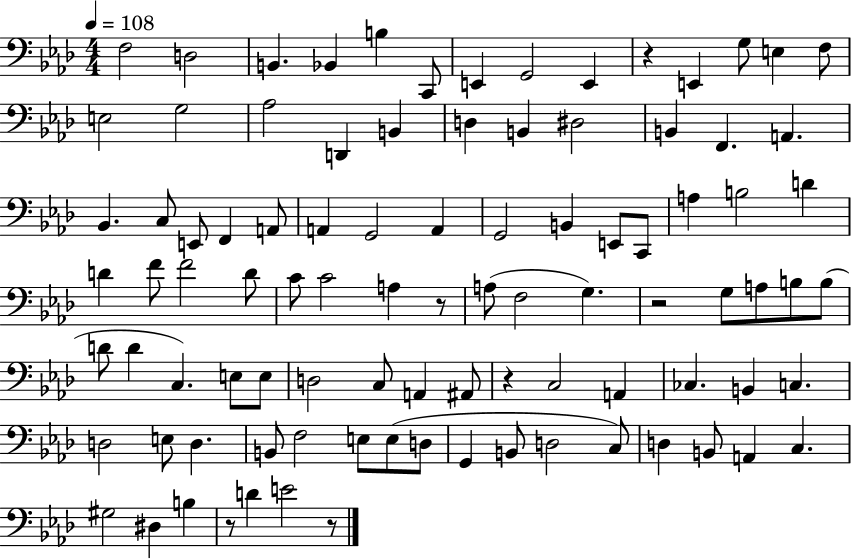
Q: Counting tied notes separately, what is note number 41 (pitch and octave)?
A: F4